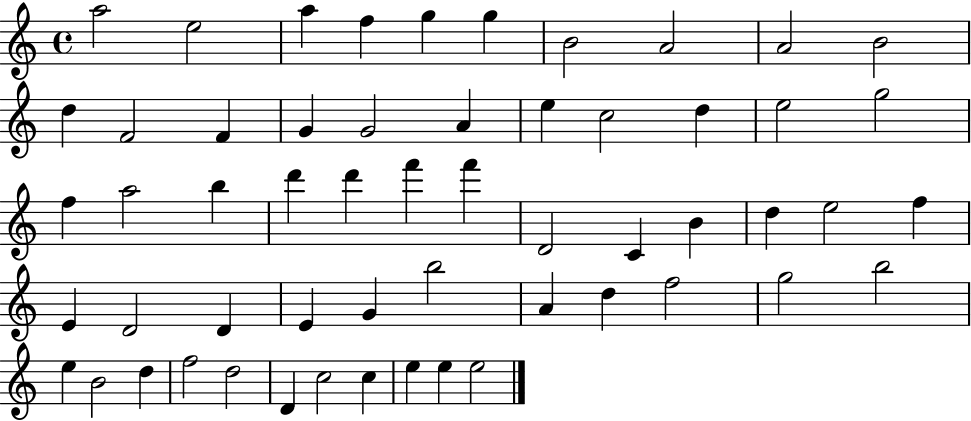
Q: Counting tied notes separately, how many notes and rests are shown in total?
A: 56